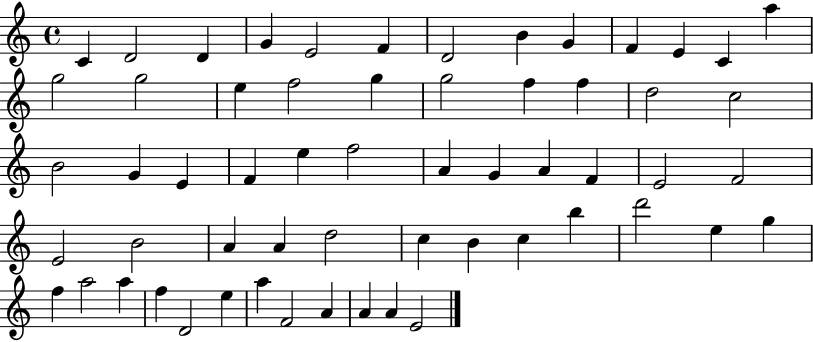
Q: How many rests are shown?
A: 0